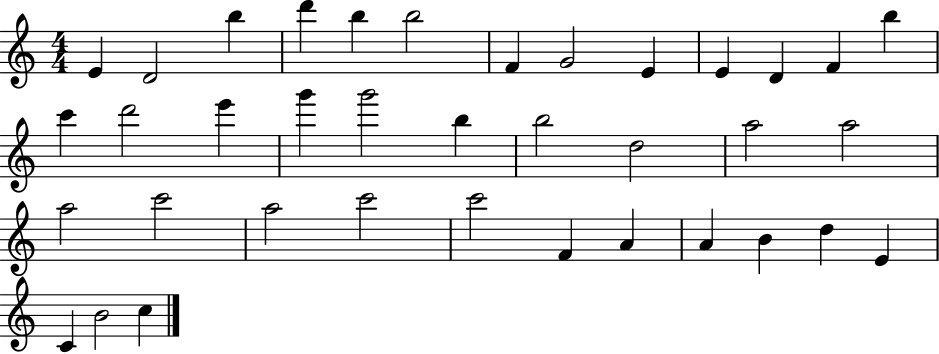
X:1
T:
M:4/4
L:1/8
K:C
E2 D4 b2 | d'2 b2 b4 | F2 G4 E2 | E2 D2 F2 b2 |
c'2 d'4 e'2 | g'2 g'4 b2 | b4 d4 | a4 a4 |
a4 c'4 | a4 c'4 | c'4 F2 A2 | A2 B2 d2 E2 |
C2 B4 c2 |]